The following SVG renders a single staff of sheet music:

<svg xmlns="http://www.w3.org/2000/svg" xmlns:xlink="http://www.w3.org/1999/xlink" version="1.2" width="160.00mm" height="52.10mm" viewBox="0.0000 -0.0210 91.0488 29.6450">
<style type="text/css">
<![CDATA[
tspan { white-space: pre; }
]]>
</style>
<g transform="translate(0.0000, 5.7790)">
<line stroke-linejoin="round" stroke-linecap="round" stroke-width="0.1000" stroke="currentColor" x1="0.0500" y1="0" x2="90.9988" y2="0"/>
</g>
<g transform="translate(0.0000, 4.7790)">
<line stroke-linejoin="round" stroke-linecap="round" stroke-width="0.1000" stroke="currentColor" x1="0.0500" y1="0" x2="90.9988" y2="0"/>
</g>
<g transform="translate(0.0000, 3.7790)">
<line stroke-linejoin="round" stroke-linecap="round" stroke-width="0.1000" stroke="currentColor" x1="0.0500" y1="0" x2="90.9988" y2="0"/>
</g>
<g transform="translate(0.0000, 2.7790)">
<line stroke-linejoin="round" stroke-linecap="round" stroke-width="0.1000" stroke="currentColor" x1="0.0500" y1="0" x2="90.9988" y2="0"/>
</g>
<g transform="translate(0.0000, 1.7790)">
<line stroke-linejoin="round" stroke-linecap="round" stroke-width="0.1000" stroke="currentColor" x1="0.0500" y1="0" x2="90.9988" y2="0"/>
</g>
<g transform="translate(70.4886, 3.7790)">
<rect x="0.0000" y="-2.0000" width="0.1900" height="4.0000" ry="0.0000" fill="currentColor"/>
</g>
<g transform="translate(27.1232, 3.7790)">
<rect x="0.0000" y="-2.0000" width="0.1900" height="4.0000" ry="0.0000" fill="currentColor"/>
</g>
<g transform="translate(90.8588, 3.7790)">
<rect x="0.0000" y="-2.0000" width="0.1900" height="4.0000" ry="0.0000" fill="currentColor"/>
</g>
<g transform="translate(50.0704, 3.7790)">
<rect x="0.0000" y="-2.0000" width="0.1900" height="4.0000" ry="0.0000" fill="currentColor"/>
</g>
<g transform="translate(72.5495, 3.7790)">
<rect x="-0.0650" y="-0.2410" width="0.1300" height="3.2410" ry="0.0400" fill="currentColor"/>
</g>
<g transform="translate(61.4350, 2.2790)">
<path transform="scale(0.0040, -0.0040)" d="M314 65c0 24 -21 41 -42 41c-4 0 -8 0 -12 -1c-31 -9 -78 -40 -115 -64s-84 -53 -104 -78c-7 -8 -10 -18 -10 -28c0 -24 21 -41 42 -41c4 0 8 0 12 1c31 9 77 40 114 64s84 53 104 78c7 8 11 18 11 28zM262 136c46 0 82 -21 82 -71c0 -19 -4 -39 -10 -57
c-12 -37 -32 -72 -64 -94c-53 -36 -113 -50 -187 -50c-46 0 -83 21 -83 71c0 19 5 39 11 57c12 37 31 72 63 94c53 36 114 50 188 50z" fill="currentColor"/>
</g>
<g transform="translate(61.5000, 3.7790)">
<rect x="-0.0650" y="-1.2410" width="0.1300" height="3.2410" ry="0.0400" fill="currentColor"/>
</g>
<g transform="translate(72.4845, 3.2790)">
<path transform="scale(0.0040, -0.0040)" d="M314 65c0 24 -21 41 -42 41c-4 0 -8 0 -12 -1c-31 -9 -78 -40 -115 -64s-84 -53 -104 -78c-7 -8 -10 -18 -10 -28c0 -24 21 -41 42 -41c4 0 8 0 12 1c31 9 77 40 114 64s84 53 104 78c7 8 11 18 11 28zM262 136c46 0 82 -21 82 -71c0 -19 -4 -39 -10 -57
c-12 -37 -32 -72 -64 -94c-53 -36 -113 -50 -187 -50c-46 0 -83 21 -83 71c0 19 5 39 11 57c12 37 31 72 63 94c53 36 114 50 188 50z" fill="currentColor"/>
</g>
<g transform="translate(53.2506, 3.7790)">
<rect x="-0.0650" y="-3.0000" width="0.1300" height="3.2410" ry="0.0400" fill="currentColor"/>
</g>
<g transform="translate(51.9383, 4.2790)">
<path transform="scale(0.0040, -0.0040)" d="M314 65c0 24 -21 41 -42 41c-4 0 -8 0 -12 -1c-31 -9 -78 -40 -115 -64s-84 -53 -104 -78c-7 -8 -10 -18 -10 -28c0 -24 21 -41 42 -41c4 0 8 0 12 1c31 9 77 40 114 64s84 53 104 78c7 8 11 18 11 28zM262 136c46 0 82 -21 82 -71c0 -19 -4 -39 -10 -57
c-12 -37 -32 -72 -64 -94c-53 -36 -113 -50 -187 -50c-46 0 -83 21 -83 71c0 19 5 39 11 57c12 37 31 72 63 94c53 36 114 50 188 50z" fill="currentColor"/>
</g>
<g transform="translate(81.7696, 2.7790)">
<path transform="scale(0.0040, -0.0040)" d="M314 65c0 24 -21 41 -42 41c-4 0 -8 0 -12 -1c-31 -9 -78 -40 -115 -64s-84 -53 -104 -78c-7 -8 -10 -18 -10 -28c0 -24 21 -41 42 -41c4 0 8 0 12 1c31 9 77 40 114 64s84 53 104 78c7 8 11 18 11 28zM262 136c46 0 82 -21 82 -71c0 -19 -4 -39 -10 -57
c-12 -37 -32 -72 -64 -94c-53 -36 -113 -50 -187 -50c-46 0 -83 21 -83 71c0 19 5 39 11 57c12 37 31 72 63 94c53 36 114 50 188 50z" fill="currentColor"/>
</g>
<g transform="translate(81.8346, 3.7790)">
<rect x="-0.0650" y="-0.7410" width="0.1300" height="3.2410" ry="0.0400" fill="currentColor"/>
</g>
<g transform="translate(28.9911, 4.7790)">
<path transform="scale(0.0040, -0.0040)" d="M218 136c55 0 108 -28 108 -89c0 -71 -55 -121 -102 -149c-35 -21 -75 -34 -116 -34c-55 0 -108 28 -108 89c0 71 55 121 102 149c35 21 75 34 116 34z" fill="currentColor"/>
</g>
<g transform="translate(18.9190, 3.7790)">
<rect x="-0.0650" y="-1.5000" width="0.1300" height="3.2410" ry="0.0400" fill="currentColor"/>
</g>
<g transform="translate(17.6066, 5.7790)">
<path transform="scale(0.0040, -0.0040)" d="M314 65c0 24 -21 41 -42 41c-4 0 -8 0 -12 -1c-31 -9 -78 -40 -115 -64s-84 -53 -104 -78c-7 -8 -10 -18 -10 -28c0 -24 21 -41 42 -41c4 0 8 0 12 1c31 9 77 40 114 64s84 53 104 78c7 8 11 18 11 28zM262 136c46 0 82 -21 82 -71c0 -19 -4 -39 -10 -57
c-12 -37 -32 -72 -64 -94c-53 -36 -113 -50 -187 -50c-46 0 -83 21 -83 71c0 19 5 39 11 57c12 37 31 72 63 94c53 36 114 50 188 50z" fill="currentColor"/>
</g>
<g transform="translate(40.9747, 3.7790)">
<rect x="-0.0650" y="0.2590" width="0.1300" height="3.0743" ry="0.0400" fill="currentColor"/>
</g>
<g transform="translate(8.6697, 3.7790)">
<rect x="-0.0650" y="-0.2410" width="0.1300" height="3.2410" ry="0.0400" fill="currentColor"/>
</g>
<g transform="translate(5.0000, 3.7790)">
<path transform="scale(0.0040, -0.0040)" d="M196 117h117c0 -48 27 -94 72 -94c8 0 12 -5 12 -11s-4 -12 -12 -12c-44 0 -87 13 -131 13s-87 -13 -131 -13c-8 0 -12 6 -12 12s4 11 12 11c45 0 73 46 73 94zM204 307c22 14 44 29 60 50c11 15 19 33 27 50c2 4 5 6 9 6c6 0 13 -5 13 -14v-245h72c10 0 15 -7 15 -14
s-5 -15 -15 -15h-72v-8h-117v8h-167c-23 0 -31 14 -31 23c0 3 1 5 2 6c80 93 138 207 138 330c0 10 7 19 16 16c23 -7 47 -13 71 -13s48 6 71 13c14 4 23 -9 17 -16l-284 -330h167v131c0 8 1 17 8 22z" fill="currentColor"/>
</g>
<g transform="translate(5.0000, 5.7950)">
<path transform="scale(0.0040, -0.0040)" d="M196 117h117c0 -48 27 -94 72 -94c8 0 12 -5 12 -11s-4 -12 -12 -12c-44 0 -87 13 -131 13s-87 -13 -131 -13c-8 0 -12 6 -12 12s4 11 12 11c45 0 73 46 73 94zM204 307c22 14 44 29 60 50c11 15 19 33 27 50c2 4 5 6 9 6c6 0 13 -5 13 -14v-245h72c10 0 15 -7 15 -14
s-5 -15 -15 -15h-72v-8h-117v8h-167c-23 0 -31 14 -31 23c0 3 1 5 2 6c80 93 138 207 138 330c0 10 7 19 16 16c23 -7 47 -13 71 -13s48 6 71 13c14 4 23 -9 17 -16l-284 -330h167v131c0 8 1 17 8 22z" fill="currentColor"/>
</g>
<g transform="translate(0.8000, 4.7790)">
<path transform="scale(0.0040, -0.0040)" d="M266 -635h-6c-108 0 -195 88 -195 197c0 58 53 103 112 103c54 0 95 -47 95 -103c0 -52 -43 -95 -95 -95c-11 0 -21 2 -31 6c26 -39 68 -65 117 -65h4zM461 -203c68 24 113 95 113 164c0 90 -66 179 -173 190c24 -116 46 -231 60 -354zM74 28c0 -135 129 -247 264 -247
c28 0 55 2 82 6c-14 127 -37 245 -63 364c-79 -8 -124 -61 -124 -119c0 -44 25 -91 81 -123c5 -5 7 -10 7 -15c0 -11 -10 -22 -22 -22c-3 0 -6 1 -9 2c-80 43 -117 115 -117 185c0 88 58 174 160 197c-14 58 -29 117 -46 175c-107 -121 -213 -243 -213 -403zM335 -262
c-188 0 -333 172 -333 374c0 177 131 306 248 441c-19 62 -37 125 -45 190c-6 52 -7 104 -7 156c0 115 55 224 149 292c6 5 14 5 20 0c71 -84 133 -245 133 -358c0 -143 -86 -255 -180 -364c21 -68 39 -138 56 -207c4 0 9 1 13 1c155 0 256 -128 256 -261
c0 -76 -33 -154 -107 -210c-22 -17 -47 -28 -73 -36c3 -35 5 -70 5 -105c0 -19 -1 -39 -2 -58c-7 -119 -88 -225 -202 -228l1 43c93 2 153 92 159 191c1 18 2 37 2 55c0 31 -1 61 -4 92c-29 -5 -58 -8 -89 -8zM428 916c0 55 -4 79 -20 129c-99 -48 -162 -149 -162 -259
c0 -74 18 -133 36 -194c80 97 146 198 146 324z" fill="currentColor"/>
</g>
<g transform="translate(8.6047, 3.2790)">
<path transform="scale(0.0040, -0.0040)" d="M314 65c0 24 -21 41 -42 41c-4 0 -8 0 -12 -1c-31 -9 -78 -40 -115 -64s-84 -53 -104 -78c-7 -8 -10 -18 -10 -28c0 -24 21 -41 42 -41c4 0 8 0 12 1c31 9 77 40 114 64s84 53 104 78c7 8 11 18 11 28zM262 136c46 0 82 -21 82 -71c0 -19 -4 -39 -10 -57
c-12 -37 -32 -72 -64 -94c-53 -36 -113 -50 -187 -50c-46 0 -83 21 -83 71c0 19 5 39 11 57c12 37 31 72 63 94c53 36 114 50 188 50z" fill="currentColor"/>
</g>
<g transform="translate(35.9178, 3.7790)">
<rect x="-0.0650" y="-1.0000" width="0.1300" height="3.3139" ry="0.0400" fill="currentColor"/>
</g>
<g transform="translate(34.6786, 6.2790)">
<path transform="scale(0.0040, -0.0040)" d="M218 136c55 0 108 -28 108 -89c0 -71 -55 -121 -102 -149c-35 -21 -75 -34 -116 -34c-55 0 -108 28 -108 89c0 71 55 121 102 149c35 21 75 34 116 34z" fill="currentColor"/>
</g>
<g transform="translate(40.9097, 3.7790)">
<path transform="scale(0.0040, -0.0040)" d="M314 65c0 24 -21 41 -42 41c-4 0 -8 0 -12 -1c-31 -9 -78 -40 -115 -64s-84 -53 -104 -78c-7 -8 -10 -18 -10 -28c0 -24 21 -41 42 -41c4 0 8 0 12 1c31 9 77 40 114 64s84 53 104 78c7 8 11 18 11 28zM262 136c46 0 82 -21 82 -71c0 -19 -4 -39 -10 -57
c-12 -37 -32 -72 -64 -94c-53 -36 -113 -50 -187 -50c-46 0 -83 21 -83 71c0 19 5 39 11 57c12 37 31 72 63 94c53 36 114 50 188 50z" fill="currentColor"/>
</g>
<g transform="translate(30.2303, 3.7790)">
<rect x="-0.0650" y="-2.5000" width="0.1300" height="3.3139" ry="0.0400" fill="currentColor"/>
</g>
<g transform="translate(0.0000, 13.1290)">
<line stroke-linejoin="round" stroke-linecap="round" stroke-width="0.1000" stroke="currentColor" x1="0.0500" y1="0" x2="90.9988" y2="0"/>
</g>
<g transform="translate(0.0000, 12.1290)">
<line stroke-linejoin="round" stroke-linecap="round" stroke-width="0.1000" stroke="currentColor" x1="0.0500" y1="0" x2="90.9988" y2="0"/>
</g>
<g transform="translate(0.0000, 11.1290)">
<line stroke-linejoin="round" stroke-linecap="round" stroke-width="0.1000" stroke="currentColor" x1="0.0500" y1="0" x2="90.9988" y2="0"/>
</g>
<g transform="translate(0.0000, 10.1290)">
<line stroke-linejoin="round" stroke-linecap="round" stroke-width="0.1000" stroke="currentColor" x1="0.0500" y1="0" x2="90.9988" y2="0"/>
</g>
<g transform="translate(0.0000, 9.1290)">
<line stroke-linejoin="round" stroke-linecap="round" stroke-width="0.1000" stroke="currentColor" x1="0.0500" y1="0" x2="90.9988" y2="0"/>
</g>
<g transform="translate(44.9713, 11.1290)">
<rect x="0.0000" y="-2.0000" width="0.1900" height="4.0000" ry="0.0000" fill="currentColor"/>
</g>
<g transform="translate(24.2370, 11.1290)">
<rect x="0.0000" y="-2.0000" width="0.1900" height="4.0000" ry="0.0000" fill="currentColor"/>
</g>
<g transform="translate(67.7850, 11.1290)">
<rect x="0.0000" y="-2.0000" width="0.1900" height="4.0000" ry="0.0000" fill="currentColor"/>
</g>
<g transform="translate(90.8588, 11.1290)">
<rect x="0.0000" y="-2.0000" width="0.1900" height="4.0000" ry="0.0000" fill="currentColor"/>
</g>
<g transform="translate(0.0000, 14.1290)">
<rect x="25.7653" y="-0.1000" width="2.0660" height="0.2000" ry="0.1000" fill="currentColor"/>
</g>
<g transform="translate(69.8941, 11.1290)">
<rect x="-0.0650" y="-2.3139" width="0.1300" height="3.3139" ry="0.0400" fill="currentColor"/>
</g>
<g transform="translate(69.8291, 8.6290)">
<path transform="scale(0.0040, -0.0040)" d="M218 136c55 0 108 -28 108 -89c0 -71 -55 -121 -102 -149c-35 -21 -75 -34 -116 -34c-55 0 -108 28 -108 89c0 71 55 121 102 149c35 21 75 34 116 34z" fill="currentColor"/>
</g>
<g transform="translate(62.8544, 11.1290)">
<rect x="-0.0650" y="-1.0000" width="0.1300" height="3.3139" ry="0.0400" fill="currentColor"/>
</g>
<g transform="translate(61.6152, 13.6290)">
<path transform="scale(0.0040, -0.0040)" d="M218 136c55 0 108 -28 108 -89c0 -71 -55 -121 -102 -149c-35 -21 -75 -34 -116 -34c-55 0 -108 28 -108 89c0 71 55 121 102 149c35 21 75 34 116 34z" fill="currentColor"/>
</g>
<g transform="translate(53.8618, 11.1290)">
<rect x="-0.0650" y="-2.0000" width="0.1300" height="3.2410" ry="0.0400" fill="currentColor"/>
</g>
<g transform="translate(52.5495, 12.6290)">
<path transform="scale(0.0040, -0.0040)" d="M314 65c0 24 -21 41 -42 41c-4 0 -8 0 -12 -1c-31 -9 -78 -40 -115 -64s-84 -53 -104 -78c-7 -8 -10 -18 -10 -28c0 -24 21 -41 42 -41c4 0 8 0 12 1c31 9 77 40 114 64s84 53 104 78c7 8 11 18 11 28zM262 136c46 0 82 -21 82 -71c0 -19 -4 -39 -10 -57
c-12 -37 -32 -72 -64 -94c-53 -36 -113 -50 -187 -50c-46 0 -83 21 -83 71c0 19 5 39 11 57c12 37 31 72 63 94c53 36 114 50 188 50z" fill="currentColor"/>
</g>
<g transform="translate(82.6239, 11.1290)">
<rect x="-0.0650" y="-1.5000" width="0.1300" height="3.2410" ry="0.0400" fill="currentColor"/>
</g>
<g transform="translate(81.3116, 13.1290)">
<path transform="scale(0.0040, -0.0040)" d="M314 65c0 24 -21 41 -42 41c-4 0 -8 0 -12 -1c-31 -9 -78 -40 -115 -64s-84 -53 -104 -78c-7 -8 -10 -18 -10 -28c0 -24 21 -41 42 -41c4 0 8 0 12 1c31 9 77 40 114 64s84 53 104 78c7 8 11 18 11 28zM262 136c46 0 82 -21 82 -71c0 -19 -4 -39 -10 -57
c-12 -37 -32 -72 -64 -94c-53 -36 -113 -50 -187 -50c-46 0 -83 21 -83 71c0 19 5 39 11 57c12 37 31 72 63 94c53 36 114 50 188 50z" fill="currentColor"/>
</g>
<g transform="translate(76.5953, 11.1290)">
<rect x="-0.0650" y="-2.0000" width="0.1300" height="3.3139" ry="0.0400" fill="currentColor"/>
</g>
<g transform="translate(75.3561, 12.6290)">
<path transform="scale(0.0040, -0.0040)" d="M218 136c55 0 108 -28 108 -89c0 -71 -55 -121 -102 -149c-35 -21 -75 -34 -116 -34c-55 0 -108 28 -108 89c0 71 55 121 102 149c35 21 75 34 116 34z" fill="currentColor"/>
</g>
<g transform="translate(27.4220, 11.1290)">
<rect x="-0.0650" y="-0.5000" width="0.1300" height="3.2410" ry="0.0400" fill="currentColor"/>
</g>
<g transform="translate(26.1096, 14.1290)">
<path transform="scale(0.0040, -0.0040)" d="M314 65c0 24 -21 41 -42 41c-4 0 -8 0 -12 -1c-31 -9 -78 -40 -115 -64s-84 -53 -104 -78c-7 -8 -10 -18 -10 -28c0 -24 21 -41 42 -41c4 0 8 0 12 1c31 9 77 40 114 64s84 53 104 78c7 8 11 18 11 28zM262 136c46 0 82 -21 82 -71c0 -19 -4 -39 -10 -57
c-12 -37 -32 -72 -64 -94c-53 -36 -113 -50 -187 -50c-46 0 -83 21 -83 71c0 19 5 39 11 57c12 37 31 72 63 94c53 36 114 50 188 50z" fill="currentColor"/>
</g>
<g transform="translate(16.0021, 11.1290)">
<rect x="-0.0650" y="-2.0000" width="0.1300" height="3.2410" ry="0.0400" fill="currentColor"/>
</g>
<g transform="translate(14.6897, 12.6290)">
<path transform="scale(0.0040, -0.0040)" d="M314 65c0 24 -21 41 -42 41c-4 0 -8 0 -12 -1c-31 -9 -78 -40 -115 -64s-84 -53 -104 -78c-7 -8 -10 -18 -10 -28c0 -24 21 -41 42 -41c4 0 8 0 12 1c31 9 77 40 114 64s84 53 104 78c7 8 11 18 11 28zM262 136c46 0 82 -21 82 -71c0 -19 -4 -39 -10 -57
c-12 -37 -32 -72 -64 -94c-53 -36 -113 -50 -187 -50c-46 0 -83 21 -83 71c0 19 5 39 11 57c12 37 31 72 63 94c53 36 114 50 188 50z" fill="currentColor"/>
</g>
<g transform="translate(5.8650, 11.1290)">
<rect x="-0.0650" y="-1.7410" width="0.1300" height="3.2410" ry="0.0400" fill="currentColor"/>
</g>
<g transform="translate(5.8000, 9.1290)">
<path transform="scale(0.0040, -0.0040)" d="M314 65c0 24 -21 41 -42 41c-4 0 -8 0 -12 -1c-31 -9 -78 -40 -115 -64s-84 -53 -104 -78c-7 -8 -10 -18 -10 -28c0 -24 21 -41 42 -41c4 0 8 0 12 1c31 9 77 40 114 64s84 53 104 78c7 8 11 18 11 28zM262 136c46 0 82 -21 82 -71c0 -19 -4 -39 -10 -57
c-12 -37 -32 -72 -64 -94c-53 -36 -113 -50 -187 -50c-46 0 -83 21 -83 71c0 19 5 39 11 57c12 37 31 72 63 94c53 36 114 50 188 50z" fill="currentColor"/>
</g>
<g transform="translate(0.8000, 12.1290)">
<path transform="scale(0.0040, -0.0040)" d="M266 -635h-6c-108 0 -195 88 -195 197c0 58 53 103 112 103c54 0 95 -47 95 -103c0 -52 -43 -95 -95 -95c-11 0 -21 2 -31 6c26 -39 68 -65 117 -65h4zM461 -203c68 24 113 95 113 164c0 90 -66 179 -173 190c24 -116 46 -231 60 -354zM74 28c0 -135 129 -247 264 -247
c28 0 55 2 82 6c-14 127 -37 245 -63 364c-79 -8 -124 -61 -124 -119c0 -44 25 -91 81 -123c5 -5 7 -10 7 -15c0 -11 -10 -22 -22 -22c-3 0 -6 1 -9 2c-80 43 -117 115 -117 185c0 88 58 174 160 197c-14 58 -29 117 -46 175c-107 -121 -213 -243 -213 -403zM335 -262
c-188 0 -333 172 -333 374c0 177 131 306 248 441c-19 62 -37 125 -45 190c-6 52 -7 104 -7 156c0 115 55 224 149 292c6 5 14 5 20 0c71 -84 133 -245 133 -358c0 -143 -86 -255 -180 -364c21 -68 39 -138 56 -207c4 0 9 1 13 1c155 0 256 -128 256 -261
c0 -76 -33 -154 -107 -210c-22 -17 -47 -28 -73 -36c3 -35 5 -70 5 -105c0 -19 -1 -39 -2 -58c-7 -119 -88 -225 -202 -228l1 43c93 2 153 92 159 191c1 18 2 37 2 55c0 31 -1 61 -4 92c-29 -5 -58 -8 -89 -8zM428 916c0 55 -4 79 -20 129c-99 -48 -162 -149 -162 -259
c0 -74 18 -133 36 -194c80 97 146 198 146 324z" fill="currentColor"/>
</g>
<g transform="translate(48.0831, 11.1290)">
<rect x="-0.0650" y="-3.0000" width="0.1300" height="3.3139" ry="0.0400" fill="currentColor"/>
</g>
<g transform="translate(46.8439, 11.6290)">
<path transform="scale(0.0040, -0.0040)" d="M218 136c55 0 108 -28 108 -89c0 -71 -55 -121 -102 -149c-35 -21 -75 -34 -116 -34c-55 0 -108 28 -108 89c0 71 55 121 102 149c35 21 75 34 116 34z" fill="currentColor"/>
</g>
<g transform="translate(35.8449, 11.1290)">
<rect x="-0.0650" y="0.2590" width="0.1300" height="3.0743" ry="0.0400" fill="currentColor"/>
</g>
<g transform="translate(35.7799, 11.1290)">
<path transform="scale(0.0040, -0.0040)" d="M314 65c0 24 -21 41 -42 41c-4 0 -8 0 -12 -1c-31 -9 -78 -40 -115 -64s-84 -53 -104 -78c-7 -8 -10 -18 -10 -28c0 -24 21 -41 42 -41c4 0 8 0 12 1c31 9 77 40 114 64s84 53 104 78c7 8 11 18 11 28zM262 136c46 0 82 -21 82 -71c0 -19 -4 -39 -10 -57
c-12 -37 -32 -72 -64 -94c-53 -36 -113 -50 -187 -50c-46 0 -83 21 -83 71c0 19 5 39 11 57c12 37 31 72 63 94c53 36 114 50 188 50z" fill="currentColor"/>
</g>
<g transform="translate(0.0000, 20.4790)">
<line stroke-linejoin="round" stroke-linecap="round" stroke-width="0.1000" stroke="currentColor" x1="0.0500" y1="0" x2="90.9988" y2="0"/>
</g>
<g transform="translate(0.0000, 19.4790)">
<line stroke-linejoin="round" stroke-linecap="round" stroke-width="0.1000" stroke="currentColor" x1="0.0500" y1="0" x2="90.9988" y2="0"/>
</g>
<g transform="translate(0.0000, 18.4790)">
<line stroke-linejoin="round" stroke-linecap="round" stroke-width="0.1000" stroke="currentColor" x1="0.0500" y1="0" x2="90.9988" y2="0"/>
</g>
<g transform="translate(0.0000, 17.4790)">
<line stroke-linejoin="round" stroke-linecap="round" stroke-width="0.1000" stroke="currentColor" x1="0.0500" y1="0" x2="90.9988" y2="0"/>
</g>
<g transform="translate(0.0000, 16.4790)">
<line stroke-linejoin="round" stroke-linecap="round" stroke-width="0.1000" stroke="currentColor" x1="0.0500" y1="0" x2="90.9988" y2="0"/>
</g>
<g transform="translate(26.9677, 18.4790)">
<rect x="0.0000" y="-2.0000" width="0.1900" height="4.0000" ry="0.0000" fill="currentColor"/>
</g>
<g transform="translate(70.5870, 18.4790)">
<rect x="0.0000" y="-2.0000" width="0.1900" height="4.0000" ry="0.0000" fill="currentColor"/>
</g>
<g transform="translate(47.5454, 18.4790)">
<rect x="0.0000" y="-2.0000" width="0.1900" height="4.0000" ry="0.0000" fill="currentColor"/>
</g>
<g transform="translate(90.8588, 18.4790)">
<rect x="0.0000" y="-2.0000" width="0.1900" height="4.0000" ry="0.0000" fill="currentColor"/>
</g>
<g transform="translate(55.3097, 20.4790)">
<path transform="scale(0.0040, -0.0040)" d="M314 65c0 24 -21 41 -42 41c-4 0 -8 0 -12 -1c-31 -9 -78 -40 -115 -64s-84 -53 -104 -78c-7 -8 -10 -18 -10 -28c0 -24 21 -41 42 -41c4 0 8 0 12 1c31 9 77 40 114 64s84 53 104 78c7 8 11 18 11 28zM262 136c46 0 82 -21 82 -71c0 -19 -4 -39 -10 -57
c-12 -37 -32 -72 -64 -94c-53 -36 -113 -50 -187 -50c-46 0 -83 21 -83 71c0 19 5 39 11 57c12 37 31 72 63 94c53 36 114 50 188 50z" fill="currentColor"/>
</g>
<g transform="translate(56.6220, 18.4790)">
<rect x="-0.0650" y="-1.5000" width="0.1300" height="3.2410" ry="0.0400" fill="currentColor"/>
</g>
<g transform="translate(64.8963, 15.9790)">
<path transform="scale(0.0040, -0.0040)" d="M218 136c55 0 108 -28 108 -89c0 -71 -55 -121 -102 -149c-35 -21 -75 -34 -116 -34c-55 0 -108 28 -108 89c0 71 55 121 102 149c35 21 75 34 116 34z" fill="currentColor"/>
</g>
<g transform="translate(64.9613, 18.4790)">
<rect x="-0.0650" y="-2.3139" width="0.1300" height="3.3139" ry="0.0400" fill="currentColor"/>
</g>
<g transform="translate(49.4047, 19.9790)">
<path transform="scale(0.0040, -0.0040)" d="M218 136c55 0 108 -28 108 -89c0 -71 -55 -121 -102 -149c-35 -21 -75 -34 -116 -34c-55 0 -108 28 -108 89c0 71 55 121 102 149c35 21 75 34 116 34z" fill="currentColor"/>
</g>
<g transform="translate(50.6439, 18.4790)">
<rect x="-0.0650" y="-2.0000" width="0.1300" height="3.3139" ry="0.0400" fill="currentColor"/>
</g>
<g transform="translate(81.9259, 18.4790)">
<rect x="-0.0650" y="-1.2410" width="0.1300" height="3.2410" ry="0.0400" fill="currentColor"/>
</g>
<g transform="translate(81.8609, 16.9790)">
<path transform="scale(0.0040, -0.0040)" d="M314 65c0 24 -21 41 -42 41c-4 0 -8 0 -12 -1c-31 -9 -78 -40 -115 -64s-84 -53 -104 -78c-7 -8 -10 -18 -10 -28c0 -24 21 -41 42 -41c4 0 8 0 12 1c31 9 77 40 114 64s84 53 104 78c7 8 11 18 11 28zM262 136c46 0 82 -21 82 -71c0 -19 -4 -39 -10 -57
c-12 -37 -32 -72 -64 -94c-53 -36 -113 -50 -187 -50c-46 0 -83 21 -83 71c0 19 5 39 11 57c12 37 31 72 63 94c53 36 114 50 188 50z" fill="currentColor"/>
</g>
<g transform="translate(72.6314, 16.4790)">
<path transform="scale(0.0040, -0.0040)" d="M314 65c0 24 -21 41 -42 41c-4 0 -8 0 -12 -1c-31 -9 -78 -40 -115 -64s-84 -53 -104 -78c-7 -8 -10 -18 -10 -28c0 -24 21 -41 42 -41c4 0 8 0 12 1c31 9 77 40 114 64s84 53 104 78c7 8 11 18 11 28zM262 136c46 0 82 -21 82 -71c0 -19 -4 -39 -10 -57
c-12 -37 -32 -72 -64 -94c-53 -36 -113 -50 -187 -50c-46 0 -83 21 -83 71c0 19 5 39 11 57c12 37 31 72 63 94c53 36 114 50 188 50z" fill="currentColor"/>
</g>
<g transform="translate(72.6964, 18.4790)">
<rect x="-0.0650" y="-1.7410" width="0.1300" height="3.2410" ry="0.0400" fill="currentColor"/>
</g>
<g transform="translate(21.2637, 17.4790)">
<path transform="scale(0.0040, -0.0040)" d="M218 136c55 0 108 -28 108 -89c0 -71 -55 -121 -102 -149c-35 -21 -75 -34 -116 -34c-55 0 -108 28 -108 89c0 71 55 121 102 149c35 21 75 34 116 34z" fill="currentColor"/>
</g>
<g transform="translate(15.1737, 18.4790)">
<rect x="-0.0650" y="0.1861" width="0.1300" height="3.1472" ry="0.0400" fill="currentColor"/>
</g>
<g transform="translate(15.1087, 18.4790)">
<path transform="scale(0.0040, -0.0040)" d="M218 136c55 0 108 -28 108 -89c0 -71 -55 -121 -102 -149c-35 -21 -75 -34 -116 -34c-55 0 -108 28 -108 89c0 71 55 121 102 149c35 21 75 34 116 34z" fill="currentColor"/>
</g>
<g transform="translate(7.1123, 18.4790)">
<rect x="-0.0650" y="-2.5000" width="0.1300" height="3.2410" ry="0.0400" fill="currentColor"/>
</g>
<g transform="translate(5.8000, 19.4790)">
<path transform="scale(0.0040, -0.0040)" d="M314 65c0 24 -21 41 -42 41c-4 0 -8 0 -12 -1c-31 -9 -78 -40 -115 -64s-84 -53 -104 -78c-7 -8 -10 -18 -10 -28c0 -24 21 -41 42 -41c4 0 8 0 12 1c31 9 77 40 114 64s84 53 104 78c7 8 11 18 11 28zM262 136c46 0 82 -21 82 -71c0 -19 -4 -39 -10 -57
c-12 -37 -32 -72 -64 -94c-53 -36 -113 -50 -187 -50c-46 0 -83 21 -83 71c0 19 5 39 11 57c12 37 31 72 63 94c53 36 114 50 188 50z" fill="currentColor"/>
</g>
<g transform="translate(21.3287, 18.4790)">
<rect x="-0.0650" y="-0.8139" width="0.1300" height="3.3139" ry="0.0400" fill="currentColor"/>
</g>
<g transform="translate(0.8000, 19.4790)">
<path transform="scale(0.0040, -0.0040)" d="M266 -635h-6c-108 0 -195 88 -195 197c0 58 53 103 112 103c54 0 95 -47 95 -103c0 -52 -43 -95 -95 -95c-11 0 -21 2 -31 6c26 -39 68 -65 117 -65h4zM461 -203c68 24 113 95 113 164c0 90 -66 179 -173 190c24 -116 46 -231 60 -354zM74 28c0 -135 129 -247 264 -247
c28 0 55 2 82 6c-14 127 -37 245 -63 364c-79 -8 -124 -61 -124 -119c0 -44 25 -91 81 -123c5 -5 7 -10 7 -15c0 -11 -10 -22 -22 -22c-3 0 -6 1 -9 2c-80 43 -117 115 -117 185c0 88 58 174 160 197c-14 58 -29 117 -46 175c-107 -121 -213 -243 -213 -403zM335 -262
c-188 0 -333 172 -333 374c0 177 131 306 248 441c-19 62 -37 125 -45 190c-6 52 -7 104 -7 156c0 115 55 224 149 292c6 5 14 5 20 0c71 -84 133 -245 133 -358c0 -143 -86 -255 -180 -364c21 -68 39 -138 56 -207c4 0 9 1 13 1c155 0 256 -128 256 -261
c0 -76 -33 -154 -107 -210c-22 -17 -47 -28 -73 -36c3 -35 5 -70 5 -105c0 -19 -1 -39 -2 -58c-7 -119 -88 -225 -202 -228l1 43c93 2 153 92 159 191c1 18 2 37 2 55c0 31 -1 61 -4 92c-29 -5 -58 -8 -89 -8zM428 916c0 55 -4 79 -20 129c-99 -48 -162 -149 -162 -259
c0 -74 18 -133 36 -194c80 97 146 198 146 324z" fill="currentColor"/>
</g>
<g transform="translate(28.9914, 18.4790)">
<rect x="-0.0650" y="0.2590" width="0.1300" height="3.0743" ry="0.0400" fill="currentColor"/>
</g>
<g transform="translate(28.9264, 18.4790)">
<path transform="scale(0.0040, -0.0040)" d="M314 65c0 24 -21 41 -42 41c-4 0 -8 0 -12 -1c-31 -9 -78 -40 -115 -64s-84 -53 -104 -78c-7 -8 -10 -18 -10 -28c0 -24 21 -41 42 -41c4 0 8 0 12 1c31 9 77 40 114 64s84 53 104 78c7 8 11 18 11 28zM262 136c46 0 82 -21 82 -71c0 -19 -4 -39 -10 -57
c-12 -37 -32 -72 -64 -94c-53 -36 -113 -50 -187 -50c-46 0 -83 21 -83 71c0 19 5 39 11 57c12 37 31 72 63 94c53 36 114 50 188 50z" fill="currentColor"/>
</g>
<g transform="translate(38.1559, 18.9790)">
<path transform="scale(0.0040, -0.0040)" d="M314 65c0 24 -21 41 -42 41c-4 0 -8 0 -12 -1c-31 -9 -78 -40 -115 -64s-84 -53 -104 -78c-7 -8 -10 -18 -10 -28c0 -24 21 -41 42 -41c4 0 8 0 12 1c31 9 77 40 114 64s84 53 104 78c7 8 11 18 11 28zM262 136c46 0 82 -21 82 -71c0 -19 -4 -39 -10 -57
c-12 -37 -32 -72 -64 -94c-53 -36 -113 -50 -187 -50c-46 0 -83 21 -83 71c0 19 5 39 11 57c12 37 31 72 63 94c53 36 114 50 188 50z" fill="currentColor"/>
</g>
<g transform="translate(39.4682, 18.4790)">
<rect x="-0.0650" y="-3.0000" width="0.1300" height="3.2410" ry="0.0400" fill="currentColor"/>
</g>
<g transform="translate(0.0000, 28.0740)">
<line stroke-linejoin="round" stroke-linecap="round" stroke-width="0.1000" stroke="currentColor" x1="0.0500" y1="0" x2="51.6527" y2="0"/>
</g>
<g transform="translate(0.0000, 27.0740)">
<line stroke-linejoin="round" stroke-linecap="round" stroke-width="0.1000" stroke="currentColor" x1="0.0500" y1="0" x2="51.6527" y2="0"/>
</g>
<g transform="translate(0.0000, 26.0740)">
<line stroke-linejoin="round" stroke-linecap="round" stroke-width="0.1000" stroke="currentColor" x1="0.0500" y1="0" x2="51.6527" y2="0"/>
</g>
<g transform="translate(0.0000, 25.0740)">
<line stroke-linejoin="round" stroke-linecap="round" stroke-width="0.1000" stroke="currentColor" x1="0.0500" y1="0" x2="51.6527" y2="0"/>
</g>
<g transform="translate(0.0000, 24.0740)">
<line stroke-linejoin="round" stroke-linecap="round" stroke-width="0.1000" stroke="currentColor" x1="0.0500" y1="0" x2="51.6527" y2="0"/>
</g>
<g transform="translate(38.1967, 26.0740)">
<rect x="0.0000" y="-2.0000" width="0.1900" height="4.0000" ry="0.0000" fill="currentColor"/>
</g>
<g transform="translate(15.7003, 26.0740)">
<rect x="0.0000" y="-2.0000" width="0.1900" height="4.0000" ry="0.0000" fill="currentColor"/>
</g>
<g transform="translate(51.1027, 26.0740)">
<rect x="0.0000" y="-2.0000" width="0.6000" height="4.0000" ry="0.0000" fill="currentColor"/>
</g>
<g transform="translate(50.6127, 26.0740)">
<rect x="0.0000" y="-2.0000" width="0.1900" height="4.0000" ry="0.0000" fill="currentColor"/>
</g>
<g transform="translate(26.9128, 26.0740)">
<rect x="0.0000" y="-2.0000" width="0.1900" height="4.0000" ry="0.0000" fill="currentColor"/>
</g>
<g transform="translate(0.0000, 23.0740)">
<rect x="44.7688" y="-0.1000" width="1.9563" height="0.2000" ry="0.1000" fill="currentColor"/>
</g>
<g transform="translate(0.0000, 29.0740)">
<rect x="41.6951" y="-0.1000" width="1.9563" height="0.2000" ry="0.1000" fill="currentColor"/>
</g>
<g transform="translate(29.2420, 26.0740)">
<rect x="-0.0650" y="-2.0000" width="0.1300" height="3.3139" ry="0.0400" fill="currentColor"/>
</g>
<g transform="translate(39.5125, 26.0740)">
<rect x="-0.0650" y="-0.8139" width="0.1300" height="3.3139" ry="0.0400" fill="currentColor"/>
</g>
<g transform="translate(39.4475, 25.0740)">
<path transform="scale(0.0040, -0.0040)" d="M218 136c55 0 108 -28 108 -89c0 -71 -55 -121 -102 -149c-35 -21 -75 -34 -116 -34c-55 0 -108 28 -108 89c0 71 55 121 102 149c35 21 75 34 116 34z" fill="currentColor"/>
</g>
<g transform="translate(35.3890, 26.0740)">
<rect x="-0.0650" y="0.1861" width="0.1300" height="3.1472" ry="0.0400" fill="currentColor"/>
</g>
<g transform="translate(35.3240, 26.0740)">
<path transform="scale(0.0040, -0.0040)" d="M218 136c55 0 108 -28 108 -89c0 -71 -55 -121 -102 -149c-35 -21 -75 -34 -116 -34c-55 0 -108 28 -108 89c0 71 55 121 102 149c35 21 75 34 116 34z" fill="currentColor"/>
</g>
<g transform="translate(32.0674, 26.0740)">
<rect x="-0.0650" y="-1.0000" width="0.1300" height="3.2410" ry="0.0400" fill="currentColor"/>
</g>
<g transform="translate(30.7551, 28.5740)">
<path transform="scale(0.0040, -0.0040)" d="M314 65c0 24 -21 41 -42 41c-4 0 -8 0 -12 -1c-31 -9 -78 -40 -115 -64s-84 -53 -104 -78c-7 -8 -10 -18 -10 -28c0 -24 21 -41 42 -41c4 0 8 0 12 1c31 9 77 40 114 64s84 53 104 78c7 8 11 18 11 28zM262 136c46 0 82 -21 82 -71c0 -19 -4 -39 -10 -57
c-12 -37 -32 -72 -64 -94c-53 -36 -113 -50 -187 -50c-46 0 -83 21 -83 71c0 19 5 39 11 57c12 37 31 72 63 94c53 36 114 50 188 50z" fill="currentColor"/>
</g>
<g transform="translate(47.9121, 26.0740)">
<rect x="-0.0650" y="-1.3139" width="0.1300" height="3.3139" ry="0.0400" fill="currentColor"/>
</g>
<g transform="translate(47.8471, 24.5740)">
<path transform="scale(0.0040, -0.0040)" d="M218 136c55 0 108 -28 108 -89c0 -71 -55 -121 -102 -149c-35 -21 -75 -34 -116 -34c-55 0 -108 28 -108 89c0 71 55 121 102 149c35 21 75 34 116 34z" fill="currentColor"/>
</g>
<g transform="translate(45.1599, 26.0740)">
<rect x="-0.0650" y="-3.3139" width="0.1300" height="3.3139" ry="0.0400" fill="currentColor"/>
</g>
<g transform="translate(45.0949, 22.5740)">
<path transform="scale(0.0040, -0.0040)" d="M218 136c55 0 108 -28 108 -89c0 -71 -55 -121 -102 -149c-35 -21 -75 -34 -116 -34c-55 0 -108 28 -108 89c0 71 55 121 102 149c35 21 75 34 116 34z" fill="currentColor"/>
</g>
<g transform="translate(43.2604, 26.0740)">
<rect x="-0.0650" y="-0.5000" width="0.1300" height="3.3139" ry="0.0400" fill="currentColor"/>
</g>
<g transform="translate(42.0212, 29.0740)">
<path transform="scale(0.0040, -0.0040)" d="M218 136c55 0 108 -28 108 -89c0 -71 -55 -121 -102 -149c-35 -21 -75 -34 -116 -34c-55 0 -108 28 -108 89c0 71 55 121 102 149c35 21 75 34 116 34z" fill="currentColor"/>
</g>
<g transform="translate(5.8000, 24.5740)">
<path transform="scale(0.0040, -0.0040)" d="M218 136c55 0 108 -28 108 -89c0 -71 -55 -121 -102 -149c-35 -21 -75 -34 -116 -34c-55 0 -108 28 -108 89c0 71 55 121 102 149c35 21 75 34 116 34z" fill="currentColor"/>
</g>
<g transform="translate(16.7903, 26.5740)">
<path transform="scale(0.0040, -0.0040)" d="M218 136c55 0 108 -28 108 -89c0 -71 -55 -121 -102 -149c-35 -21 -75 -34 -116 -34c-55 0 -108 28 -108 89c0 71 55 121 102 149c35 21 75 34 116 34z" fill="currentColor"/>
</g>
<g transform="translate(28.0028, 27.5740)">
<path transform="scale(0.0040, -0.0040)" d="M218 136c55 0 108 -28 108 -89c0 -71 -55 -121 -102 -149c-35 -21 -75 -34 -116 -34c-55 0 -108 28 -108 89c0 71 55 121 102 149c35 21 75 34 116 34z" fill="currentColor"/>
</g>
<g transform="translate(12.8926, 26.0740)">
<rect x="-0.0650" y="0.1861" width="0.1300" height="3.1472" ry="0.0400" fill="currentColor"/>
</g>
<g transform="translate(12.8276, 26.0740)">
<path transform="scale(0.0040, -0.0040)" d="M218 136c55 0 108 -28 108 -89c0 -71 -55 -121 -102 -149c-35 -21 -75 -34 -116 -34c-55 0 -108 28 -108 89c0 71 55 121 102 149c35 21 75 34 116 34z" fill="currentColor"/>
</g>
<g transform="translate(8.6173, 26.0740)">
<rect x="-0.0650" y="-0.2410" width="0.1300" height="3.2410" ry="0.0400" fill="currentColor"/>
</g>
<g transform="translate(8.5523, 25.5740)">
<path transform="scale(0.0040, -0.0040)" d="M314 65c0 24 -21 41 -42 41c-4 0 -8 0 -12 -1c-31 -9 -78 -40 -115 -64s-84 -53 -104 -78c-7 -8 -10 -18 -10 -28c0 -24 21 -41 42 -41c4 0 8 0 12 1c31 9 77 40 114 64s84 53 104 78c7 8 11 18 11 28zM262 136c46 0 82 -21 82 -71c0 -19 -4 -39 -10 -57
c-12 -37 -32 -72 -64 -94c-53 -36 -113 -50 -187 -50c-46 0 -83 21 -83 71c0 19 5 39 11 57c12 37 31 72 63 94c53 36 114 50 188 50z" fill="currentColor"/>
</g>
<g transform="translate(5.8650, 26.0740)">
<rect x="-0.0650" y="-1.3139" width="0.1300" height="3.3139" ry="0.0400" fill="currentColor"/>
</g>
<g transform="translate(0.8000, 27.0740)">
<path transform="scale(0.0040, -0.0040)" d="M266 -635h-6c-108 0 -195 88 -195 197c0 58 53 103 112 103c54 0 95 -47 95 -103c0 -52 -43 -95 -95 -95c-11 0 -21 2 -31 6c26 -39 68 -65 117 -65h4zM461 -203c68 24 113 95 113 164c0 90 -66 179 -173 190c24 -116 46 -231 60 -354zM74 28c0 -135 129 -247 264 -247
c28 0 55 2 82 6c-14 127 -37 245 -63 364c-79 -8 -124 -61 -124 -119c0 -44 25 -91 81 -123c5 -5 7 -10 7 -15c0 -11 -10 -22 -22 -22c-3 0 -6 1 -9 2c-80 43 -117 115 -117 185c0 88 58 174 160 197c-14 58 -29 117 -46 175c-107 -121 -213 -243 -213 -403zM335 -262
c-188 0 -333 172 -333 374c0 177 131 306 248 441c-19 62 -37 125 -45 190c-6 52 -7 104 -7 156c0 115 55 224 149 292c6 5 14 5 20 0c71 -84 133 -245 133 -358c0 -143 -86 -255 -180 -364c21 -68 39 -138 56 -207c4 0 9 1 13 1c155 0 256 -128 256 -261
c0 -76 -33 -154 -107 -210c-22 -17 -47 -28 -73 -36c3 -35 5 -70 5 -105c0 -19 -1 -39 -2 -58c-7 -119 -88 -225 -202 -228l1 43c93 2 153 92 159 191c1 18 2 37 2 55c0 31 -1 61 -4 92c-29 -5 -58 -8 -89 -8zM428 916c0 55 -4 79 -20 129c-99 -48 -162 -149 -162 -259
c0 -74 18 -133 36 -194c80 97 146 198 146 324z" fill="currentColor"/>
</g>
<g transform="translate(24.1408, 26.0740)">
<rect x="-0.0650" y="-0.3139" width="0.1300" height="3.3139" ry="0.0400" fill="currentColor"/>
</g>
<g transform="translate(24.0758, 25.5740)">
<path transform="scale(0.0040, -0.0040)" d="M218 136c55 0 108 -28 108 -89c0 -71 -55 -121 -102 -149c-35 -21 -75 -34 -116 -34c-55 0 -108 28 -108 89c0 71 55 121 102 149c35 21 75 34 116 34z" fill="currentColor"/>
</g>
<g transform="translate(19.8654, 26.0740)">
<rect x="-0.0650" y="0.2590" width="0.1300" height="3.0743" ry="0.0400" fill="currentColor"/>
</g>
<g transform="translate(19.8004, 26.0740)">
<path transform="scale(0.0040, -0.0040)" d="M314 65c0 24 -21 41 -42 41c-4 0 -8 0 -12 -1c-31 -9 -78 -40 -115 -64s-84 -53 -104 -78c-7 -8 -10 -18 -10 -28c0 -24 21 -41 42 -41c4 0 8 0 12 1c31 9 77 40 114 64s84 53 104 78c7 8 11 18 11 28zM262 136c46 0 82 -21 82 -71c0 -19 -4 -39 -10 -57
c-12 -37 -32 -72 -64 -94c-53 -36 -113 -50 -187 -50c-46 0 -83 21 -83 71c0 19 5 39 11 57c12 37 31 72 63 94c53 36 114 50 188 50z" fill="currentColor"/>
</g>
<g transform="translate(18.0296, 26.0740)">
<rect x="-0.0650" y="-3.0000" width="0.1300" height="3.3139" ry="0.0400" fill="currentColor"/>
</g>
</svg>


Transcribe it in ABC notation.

X:1
T:
M:4/4
L:1/8
K:C
c4 E4 | G2 D2 B4 | A4 e4 | c4 d4 |
f4 F4 | C4 B4 | A2 F4 D2 | g2 F2 E4 |
G4 B2 d2 | B4 A4 | F2 E4 g2 | f4 e4 |
e2 c4 B2 | A2 B4 c2 | F2 D4 B2 | d2 C2 b2 e2 |]